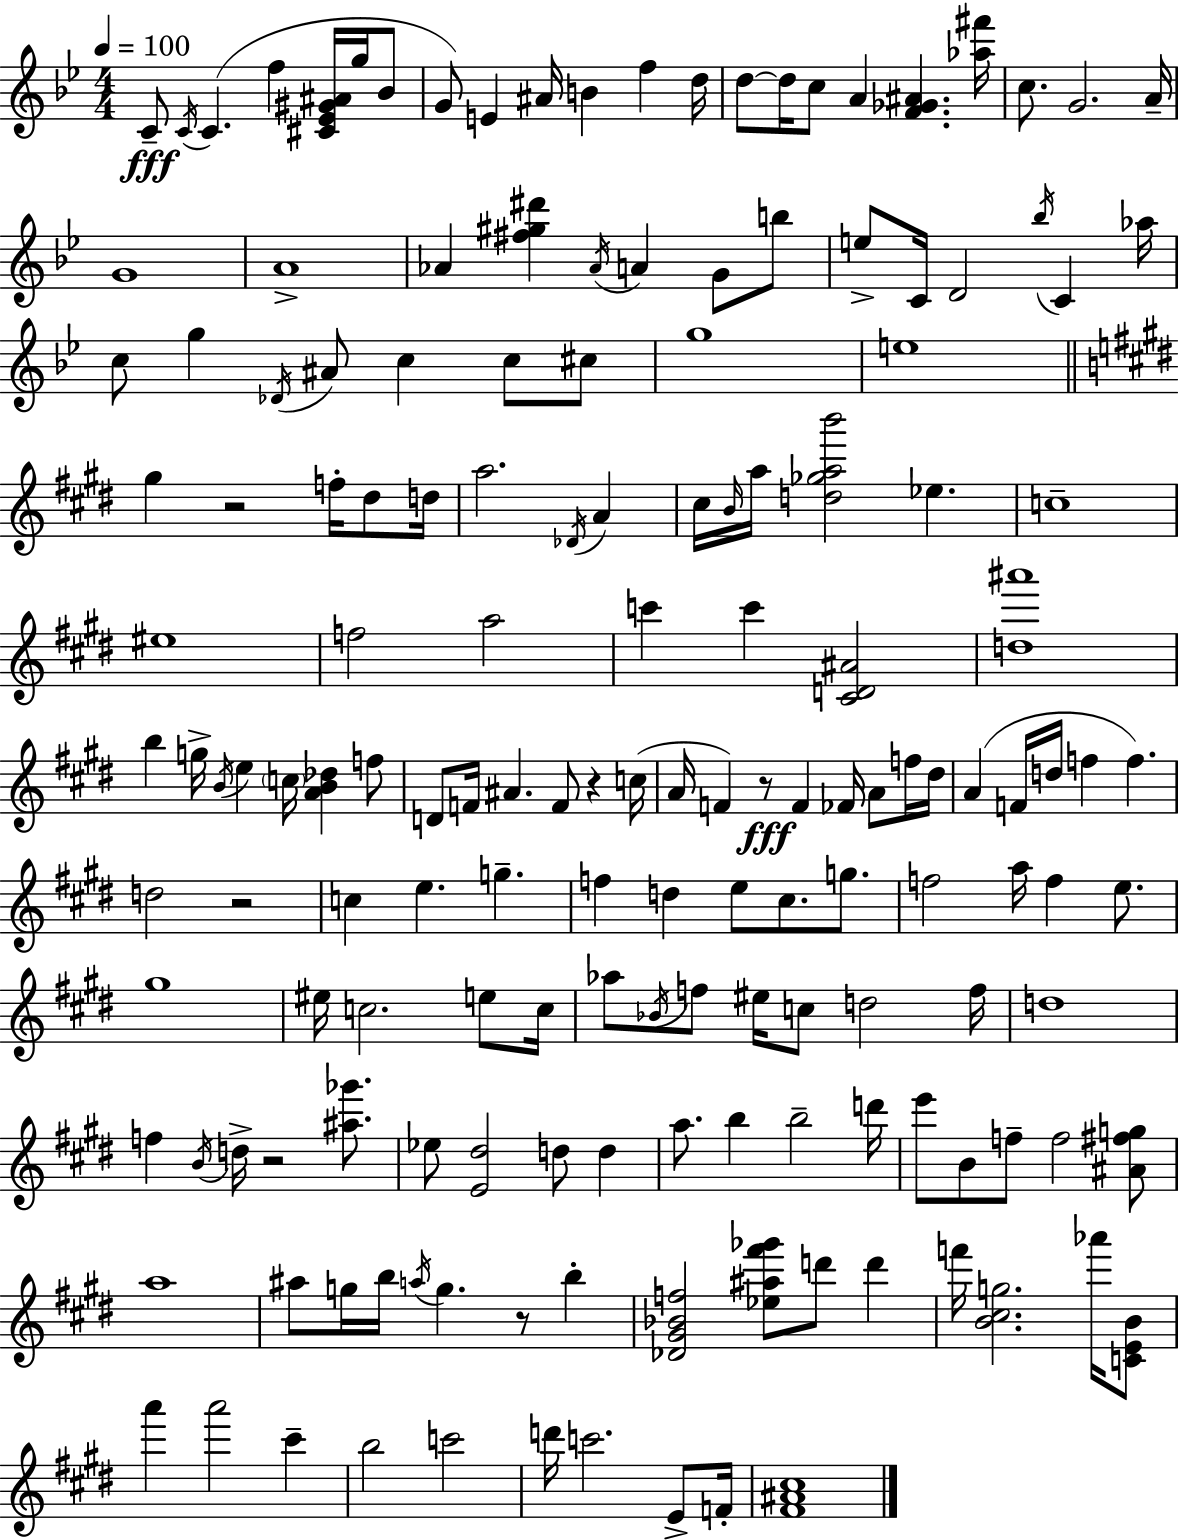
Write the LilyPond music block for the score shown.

{
  \clef treble
  \numericTimeSignature
  \time 4/4
  \key bes \major
  \tempo 4 = 100
  c'8--\fff \acciaccatura { c'16 } c'4.( f''4 <cis' ees' gis' ais'>16 g''16 bes'8 | g'8) e'4 ais'16 b'4 f''4 d''16 | d''8~ d''16 c''8 a'4 <f' ges' ais'>4. <aes'' fis'''>16 | c''8. g'2. a'16-- | \break g'1 | a'1-> | aes'4 <fis'' gis'' dis'''>4 \acciaccatura { aes'16 } a'4 g'8 b''8 | e''8-> c'16 d'2 \acciaccatura { bes''16 } c'4 aes''16 | \break c''8 g''4 \acciaccatura { des'16 } ais'8 c''4 c''8 cis''8 | g''1 | e''1 | \bar "||" \break \key e \major gis''4 r2 f''16-. dis''8 d''16 | a''2. \acciaccatura { des'16 } a'4 | cis''16 \grace { b'16 } a''16 <d'' ges'' a'' b'''>2 ees''4. | c''1-- | \break eis''1 | f''2 a''2 | c'''4 c'''4 <cis' d' ais'>2 | <d'' ais'''>1 | \break b''4 g''16-> \acciaccatura { b'16 } e''4 \parenthesize c''16 <a' b' des''>4 f''8 | d'8 f'16 ais'4. f'8 r4 c''16( | a'16 f'4) r8\fff f'4 fes'16 a'8 f''16 dis''16 | a'4( f'16 d''16 f''4 f''4.) | \break d''2 r2 | c''4 e''4. g''4.-- | f''4 d''4 e''8 cis''8. g''8. | f''2 a''16 f''4 e''8. | \break gis''1 | eis''16 c''2. e''8 c''16 | aes''8 \acciaccatura { bes'16 } f''8 eis''16 c''8 d''2 f''16 | d''1 | \break f''4 \acciaccatura { b'16 } d''16-> r2 <ais'' ges'''>8. | ees''8 <e' dis''>2 d''8 d''4 | a''8. b''4 b''2-- d'''16 | e'''8 b'8 f''8-- f''2 <ais' fis'' g''>8 | \break a''1 | ais''8 g''16 b''16 \acciaccatura { a''16 } g''4. r8 b''4-. | <des' gis' bes' f''>2 <ees'' ais'' fis''' ges'''>8 d'''8 d'''4 | f'''16 <b' cis'' g''>2. aes'''16 <c' e' b'>8 | \break a'''4 a'''2 cis'''4-- | b''2 c'''2 | d'''16 c'''2. e'8-> f'16-. | <fis' ais' cis''>1 | \break \bar "|."
}